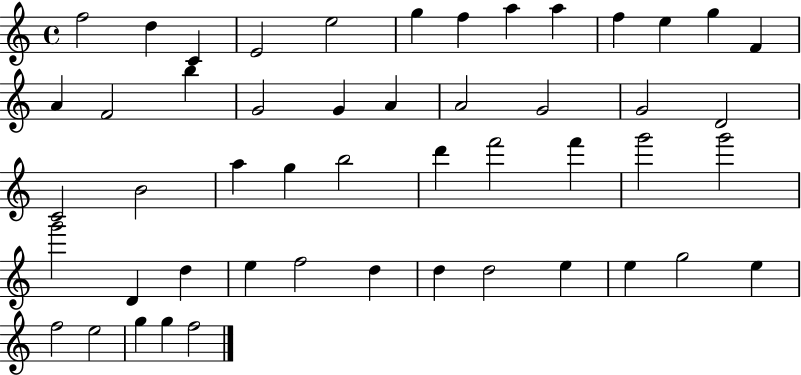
X:1
T:
M:C
L:1/8
K:C
f4 d2 C2 | E4 e4 | g2 f2 a2 a2 | f2 e2 g2 F2 |
A2 F4 b2 | G4 G2 A2 | A4 G4 | G4 D4 |
C4 B4 | a2 g2 b4 | d'2 f'4 f'2 | g'4 g'4 |
g'4 D2 d2 | e2 f4 d2 | d2 d4 e2 | e2 g4 e2 |
f4 e4 | g2 g2 f4 |]